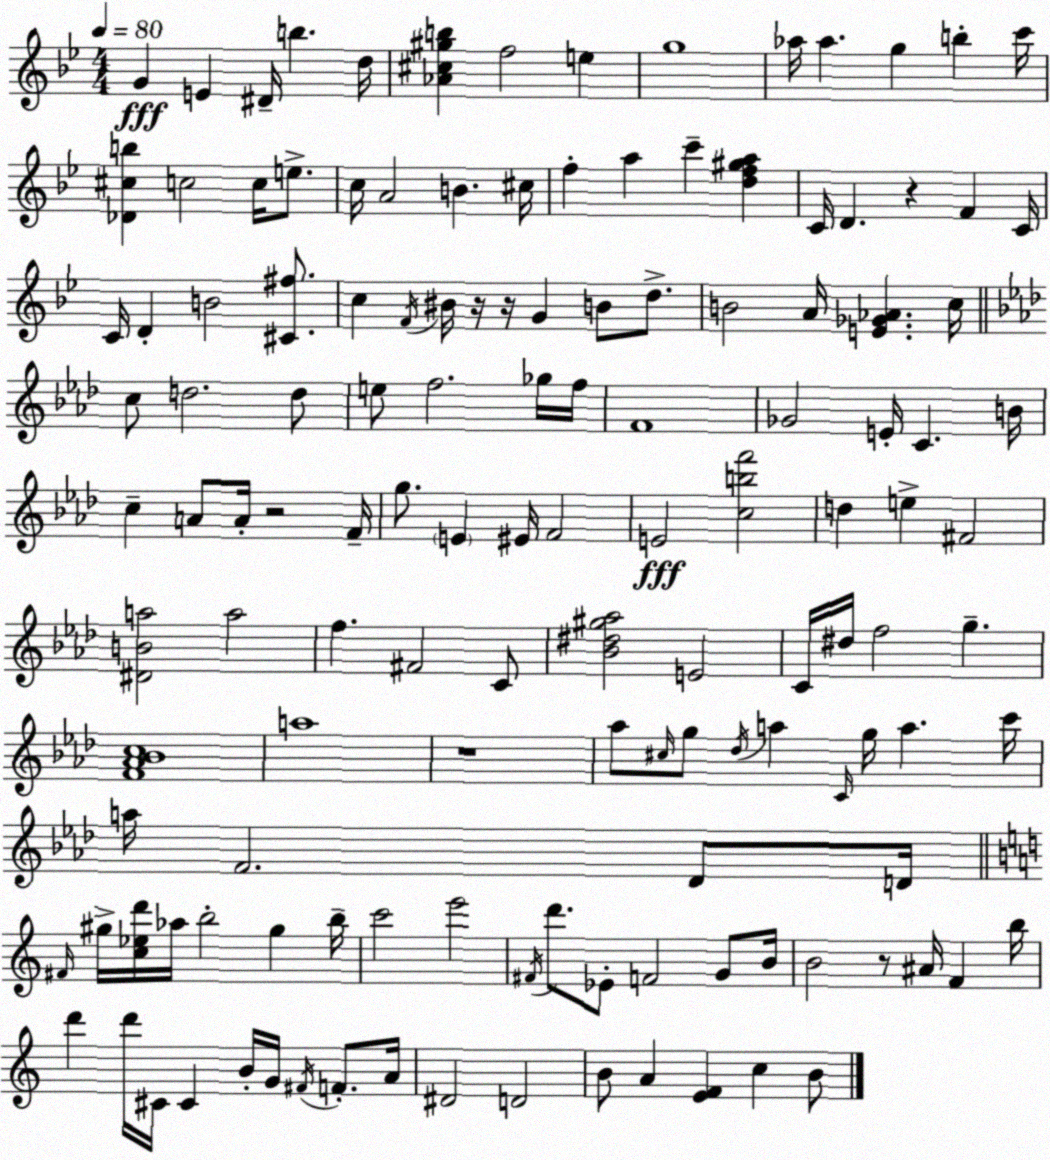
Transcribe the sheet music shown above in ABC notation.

X:1
T:
M:4/4
L:1/8
Q:1/4=80
K:Bb
!fff!G2 =E2 !tenuto!^D/2 =b3 =d/2 | [_A^c^g=b]2 f4 =e2 | g8 | _a/2 _a3 g2 .=b2 c'/2 |
[_D^c=b]2 =c4 =c/2 !accent!=e3/2 | c/2 A4 =B3 ^c/2 | .f2 a2 !tenuto!c'2 [df^ga]2 | C/2 D3 z2 F2 C/2 |
C/2 .D2 =B4 [^C^f]3/2 | c2 {/F/2} ^B/2 z/2 z/2 G2 =B !accent!d3/2 | =B4 A/2 [=E_G_A]3 c/2 ||
K:Ab
c =d6 =d | =e f6 _g/2 f/2 | F8 | _G4 .=E/2 C3 =B/2 |
!tenuto!c2 =A .=A/2 z4 !tenuto!F/2 | g3/2 =E2 ^E/2 F4 | !fff!=E4 [c=bf']4 | =d2 !accent!=e2 ^F4 |
[^D=B=a]4 =a4 | f3 ^F4 C | [B^d^ga]4 =E4 | C/2 ^d/2 f4 !tenuto!g3 |
[FABc]8 | =a8 | z8 | a {^c/2} g {/d/2} =a2 {=C/2} g/2 =a3 =c'/2 |
=a/2 F6 D =D/2 ||
K:Am
{^F/2} !accent!^g/2 [c_ed']/2 _a/2 .b4 ^g2 !tenuto!b/2 | c'4 e'4 | {/^F/2} d'3/2 ._E =F4 G B/2 | B4 z ^A/2 F2 b/2 |
d'2 d'/2 ^C/2 ^C2 .B/2 G/2 {/^F/2} .=F3/2 A/2 | ^D4 =D4 | B A2 [EF]2 c2 B |]